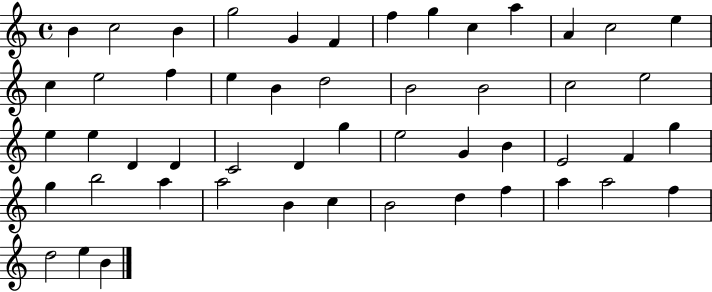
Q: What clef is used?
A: treble